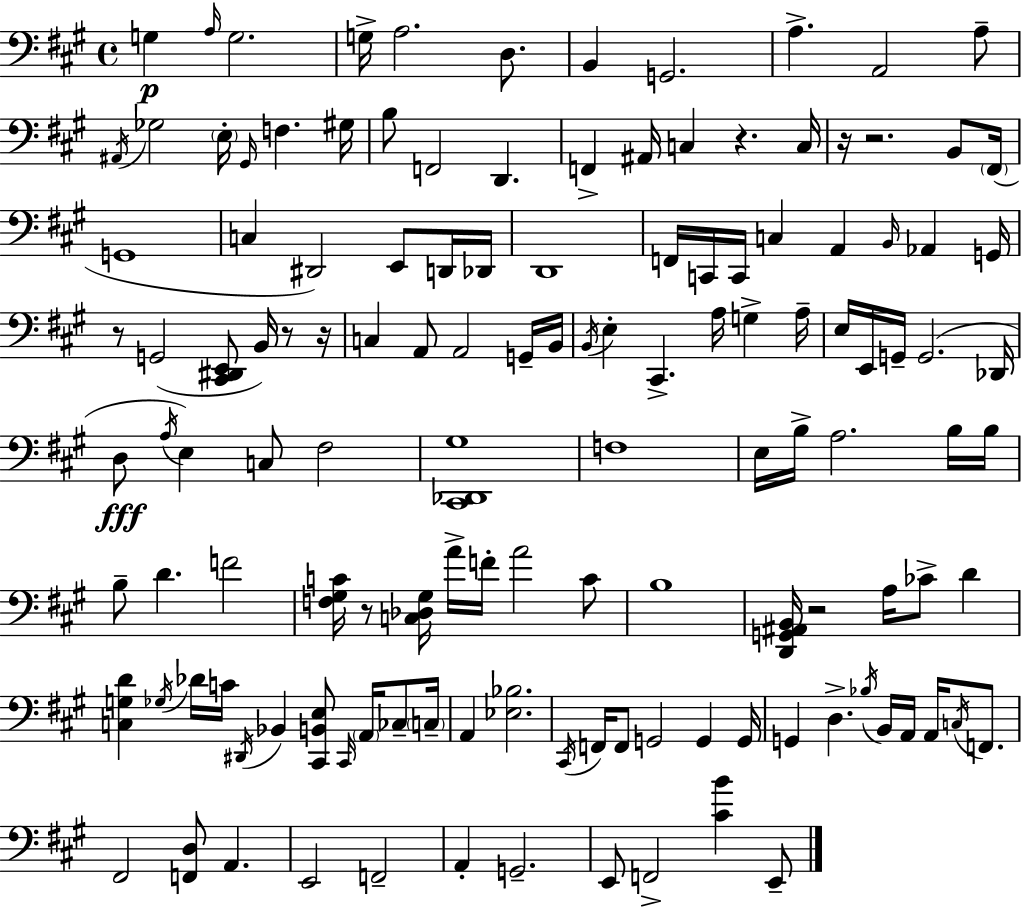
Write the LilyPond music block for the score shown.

{
  \clef bass
  \time 4/4
  \defaultTimeSignature
  \key a \major
  g4\p \grace { a16 } g2. | g16-> a2. d8. | b,4 g,2. | a4.-> a,2 a8-- | \break \acciaccatura { ais,16 } ges2 \parenthesize e16-. \grace { gis,16 } f4. gis16 | b8 f,2 d,4. | f,4-> ais,16 c4 r4. c16 | r16 r2. b,8 \parenthesize fis,16( | \break g,1 | c4 dis,2) e,8 d,16 des,16 | d,1 | f,16 c,16 c,16 c4 a,4 \grace { b,16 } aes,4 g,16 | \break r8 g,2( <cis, dis, e,>8 b,16) r8 r16 | c4 a,8 a,2 g,16-- b,16 | \acciaccatura { b,16 } e4-. cis,4.-> a16 g4-> a16-- | e16 e,16 g,16-- g,2.( des,16 | \break d8\fff \acciaccatura { a16 }) e4 c8 fis2 | <cis, des, gis>1 | f1 | e16 b16-> a2. b16 b16 | \break b8-- d'4. f'2 | <f gis c'>16 r8 <c des gis>16 a'16-> f'16-. a'2 c'8 | b1 | <d, g, ais, b,>16 r2 a16 ces'8-> d'4 | \break <c g d'>4 \acciaccatura { ges16 } des'16 c'16 \acciaccatura { dis,16 } bes,4 <cis, b, e>8 \grace { cis,16 } \parenthesize a,16 ces8-- \parenthesize c16-- | a,4 <ees bes>2. | \acciaccatura { cis,16 } f,16 f,8 g,2 g,4 g,16 | g,4 d4.-> \acciaccatura { bes16 } b,16 a,16 a,16 \acciaccatura { c16 } f,8. | \break fis,2 <f, d>8 a,4. | e,2 f,2-- | a,4-. g,2.-- | e,8 f,2-> <cis' b'>4 e,8-- | \break \bar "|."
}